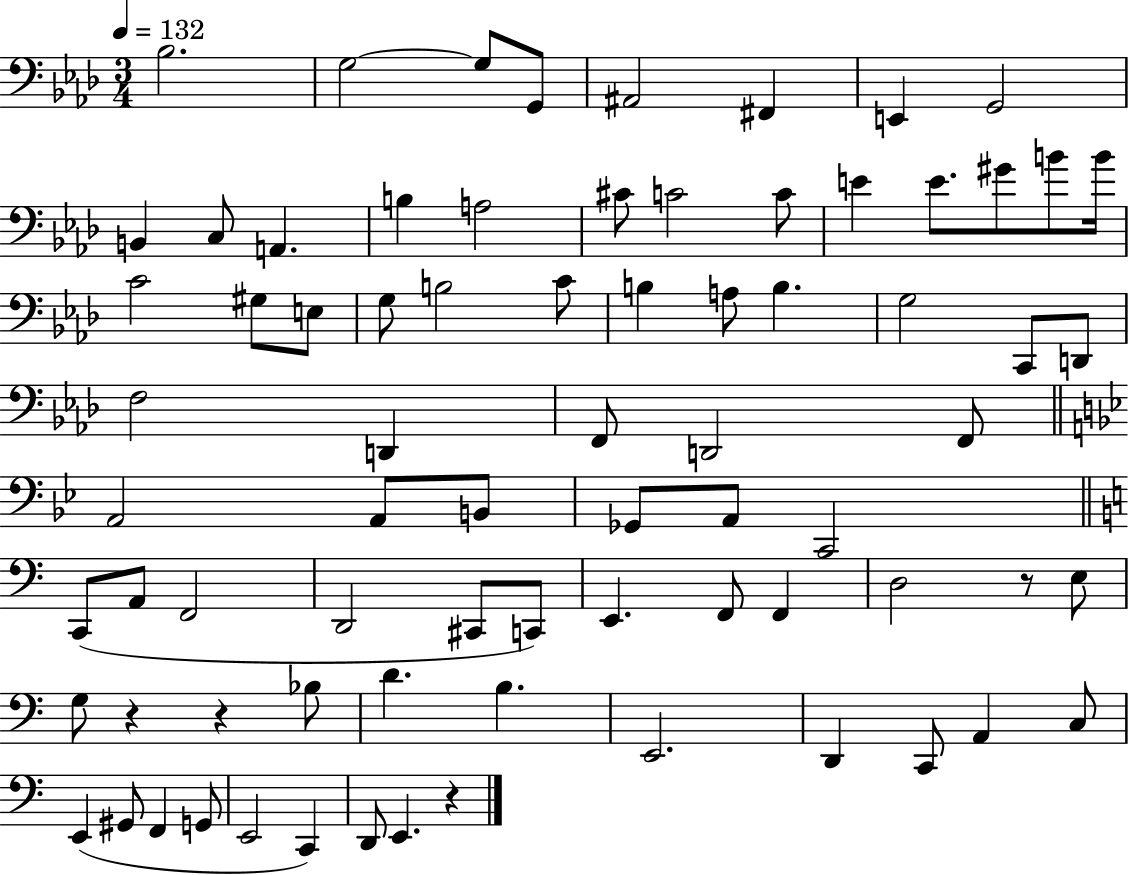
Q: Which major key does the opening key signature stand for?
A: Ab major